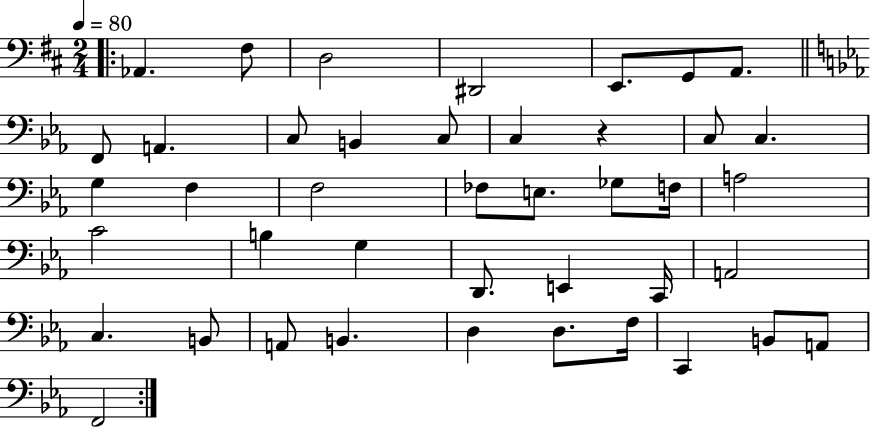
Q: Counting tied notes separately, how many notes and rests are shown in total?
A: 42